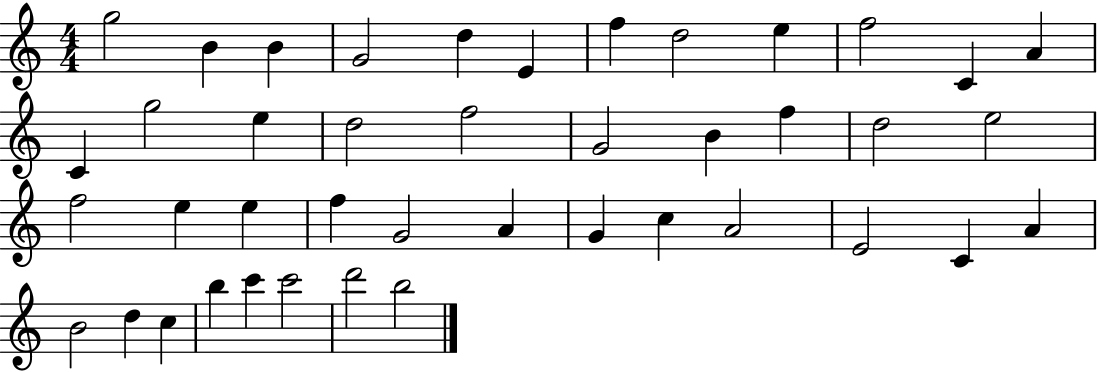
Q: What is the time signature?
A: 4/4